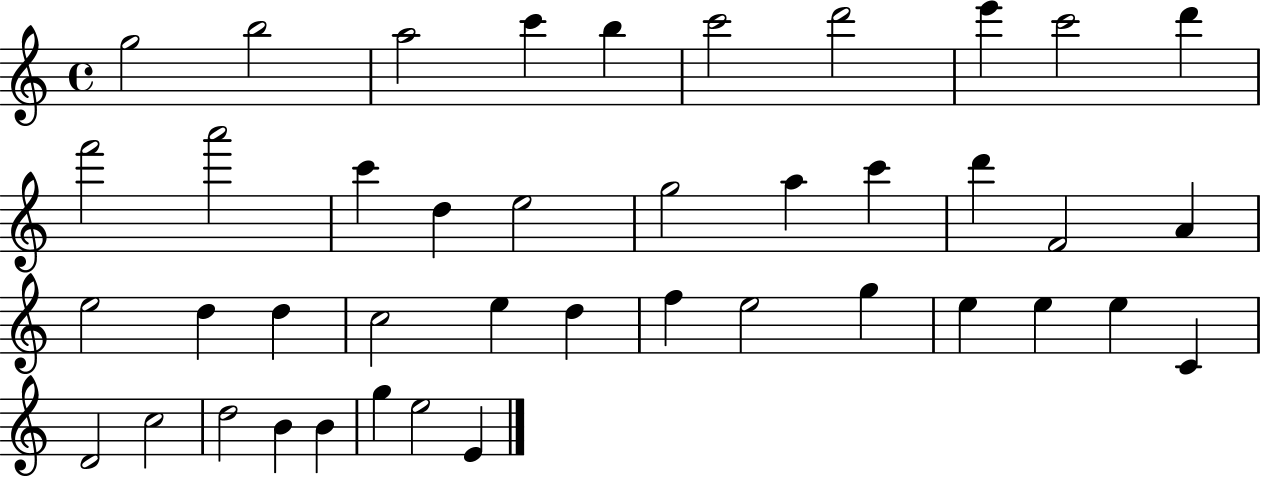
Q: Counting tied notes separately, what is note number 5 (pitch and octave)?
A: B5